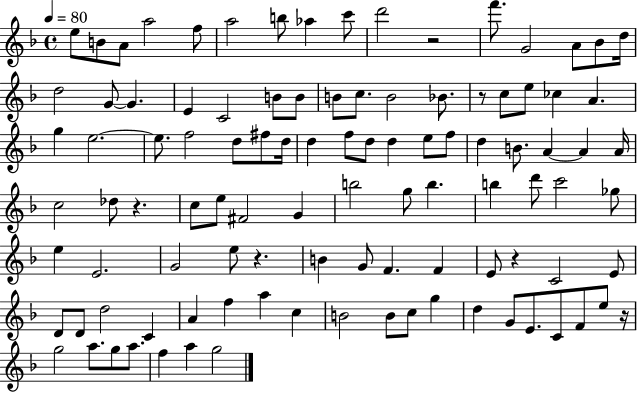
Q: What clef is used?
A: treble